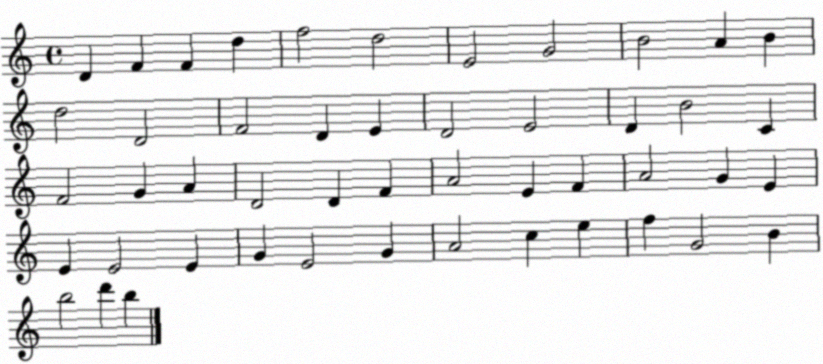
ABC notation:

X:1
T:
M:C
L:1/8
K:C
D2 F2 F2 d2 | f4 d4 | E4 G4 | B4 A2 B2 |
d4 D4 | F4 D2 E2 | D4 E4 | D2 B4 C2 |
F4 G2 A2 | D4 D2 F2 | A4 E2 F2 | A4 G2 E2 |
E2 E4 E2 | G2 E4 G2 | A4 c2 e2 | f2 G4 B2 |
b4 d'2 b2 |]